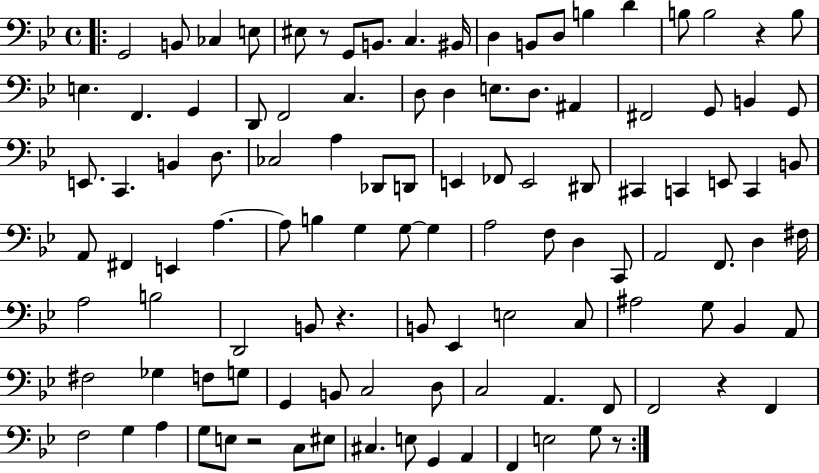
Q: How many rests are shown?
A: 6